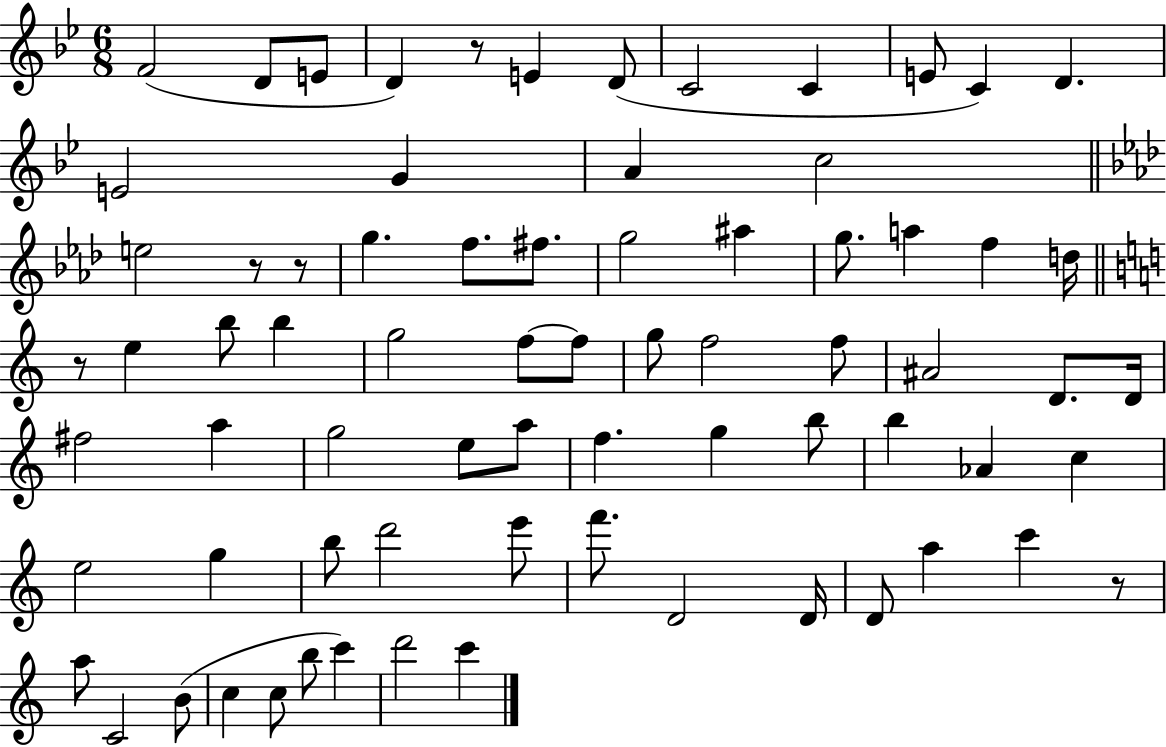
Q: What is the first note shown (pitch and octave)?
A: F4